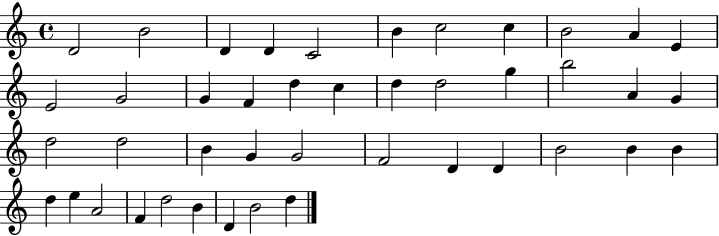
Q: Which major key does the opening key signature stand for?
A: C major